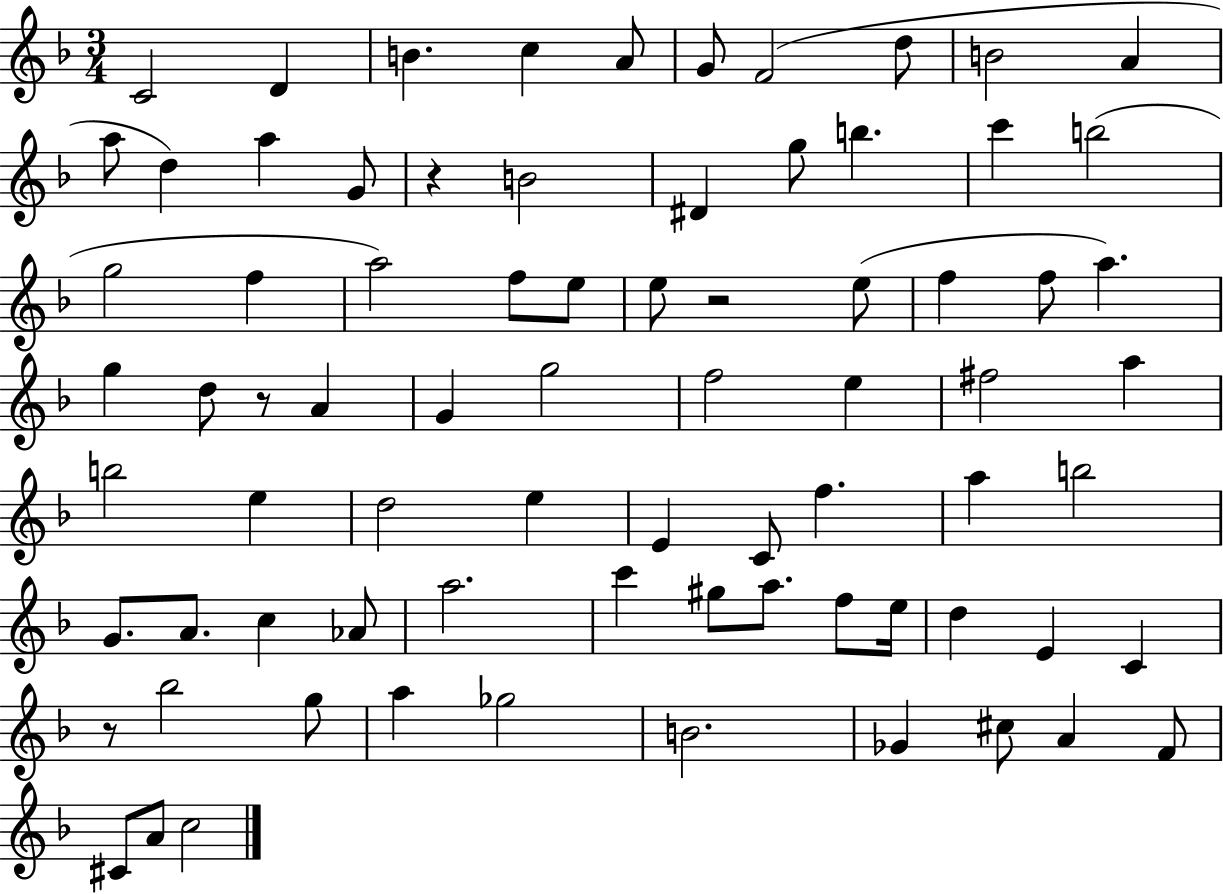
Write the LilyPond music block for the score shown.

{
  \clef treble
  \numericTimeSignature
  \time 3/4
  \key f \major
  c'2 d'4 | b'4. c''4 a'8 | g'8 f'2( d''8 | b'2 a'4 | \break a''8 d''4) a''4 g'8 | r4 b'2 | dis'4 g''8 b''4. | c'''4 b''2( | \break g''2 f''4 | a''2) f''8 e''8 | e''8 r2 e''8( | f''4 f''8 a''4.) | \break g''4 d''8 r8 a'4 | g'4 g''2 | f''2 e''4 | fis''2 a''4 | \break b''2 e''4 | d''2 e''4 | e'4 c'8 f''4. | a''4 b''2 | \break g'8. a'8. c''4 aes'8 | a''2. | c'''4 gis''8 a''8. f''8 e''16 | d''4 e'4 c'4 | \break r8 bes''2 g''8 | a''4 ges''2 | b'2. | ges'4 cis''8 a'4 f'8 | \break cis'8 a'8 c''2 | \bar "|."
}